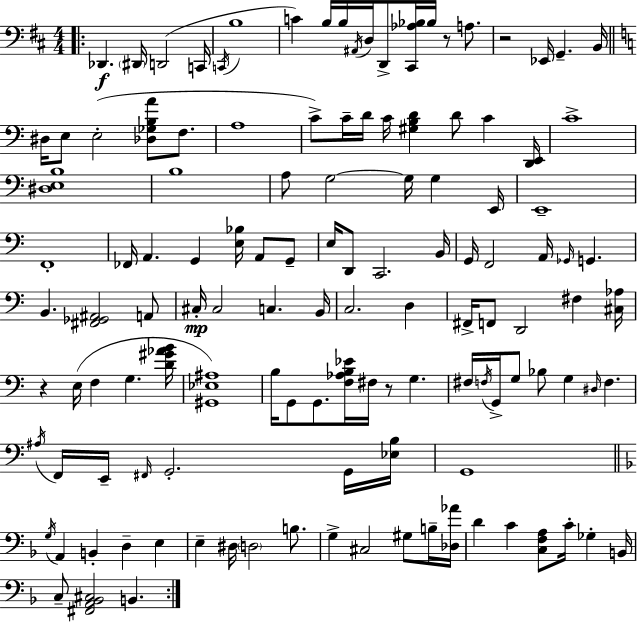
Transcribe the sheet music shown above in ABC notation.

X:1
T:
M:4/4
L:1/8
K:D clef=bass
|: !f!_D,,3 ^D,,/2 (=D,,4 =C,,/2 | {/=C,,/2} B,8 | =C2) B,/2 B,/2 {/^A,,/2} D,/2 !accent!D,, [^C,,_A,_B,]/2 _B,/2 z =A,3/2 | z4 _E,,/2 !tenuto!G,,3 B,,/2 ||
K:Am clef=bass
^D,/2 E, (.E,4 [_D,_G,B,A] F,3/2 | A,8 | !accent!C) !tenuto!C/2 D/2 C/2 [^G,B,D]2 D C2 [D,,E,,]/2 | !accent!C8 |
[^D,E,B,]8 | B,8 | A, G,4- G,/2 G,2 E,,/2 | !tenuto!E,,8 |
.F,,8 | _F,,/2 A,,3 G,,2 [E,_B,]/2 A,, !tenuto!G,, | E,/2 D,, C,,6 B,,/2 | G,,/2 F,,4 A,,/2 {_G,,/2} =G,,3 |
B,,3 [^F,,_G,,^A,,]4 =A,, | !mp!.^C,/2 ^C,4 =C,3 B,,/2 | C,6 D,2 | !accent!^F,,/2 =F,, D,,4 ^F,2 [^C,_A,]/2 |
z2 (E,/2 F,2 G,3 [D^G_AB]/2 | [^G,,_E,^A,]8) | B,/2 G,, G,,3/2 [F,_A,B,_E]/2 ^F,/2 z G,3 | ^F,/2 {/=F,/2} !accent!G,,/2 G, _B, G,2 {^D,/2} =F,3 |
{/^A,/2} F,,/2 !tenuto!E,,/2 {^F,,/2} .G,,6 G,,/2 [_E,B,]/2 | G,,8 ||
K:F clef=bass
{/G,/2} A,,2 .=B,,2 !tenuto!D,2 E,2 | !tenuto!E,2 ^D,/2 =D,4 =B,3/2 | !accent!G,2 ^C,4 ^G, !tenuto!=B,/2 [_D,_A]/2 | D2 C2 [C,F,A,] .C/2 ._G,2 =B,,/2 |
!tenuto!C, [^F,,A,,B,,^C,]4 =B,,3 :|